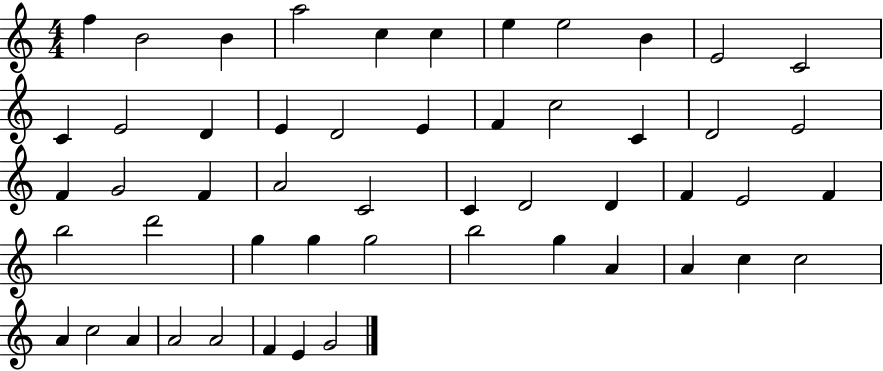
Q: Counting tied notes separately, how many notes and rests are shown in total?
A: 52